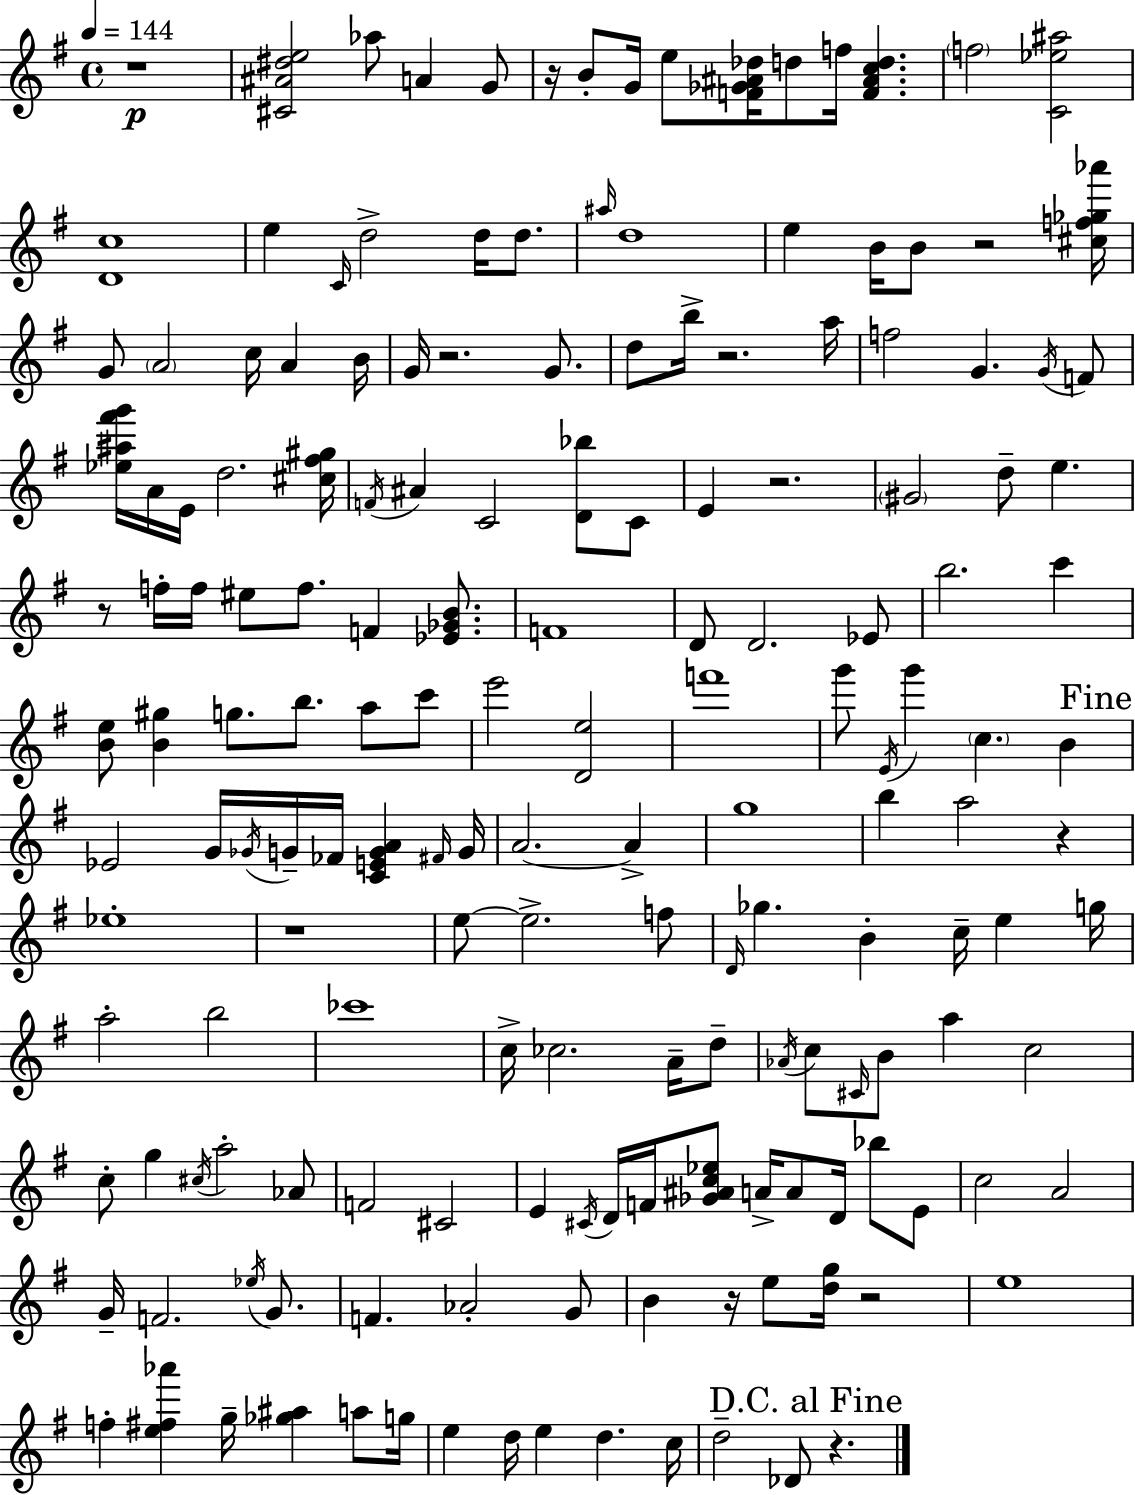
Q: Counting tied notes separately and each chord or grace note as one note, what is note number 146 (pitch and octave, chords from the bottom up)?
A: F5